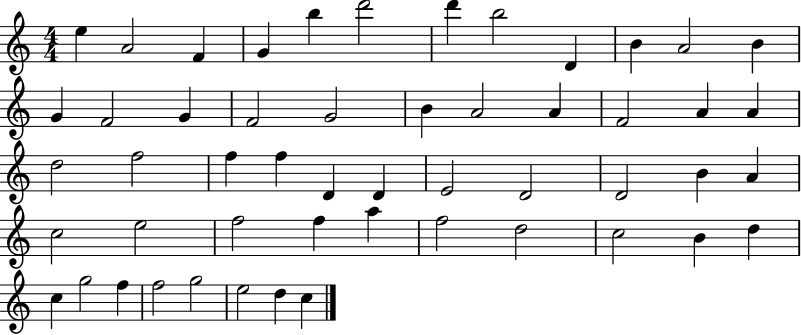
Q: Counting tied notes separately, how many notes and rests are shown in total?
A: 52